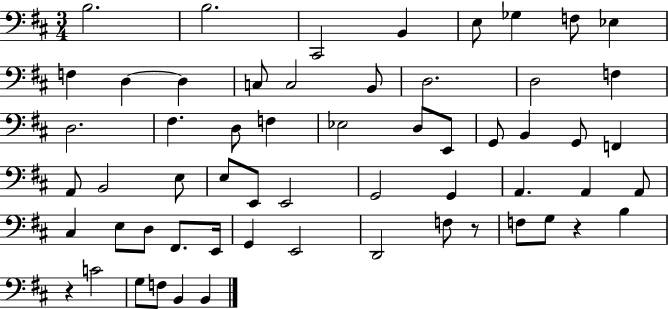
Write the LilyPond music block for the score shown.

{
  \clef bass
  \numericTimeSignature
  \time 3/4
  \key d \major
  b2. | b2. | cis,2 b,4 | e8 ges4 f8 ees4 | \break f4 d4~ d4 | c8 c2 b,8 | d2. | d2 f4 | \break d2. | fis4. d8 f4 | ees2 d8 e,8 | g,8 b,4 g,8 f,4 | \break a,8 b,2 e8 | e8 e,8 e,2 | g,2 g,4 | a,4. a,4 a,8 | \break cis4 e8 d8 fis,8. e,16 | g,4 e,2 | d,2 f8 r8 | f8 g8 r4 b4 | \break r4 c'2 | g8 f8 b,4 b,4 | \bar "|."
}